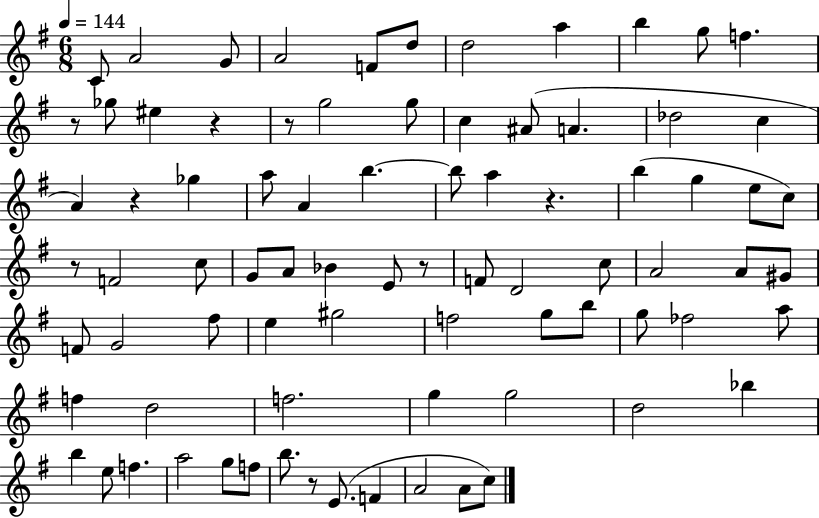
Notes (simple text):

C4/e A4/h G4/e A4/h F4/e D5/e D5/h A5/q B5/q G5/e F5/q. R/e Gb5/e E#5/q R/q R/e G5/h G5/e C5/q A#4/e A4/q. Db5/h C5/q A4/q R/q Gb5/q A5/e A4/q B5/q. B5/e A5/q R/q. B5/q G5/q E5/e C5/e R/e F4/h C5/e G4/e A4/e Bb4/q E4/e R/e F4/e D4/h C5/e A4/h A4/e G#4/e F4/e G4/h F#5/e E5/q G#5/h F5/h G5/e B5/e G5/e Fb5/h A5/e F5/q D5/h F5/h. G5/q G5/h D5/h Bb5/q B5/q E5/e F5/q. A5/h G5/e F5/e B5/e. R/e E4/e. F4/q A4/h A4/e C5/e